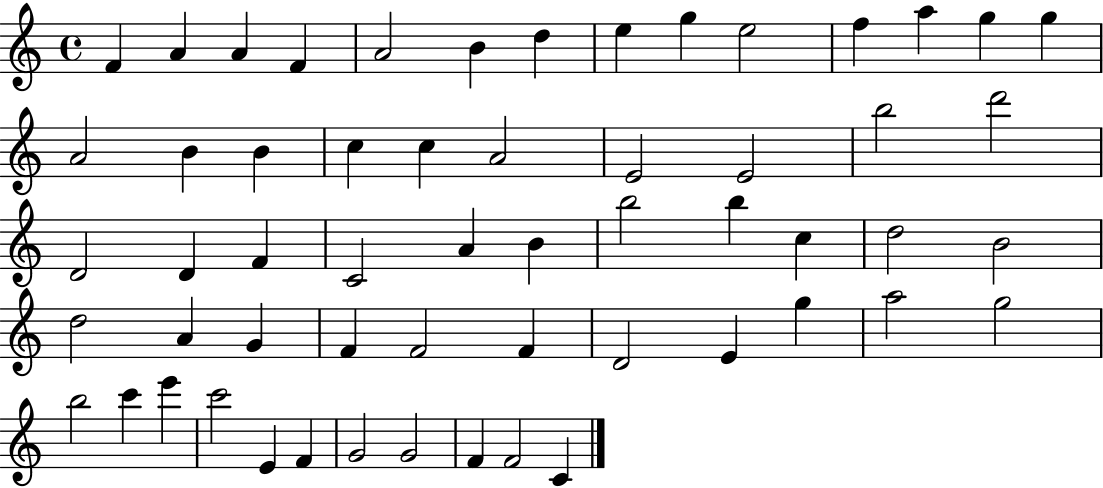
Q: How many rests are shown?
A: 0